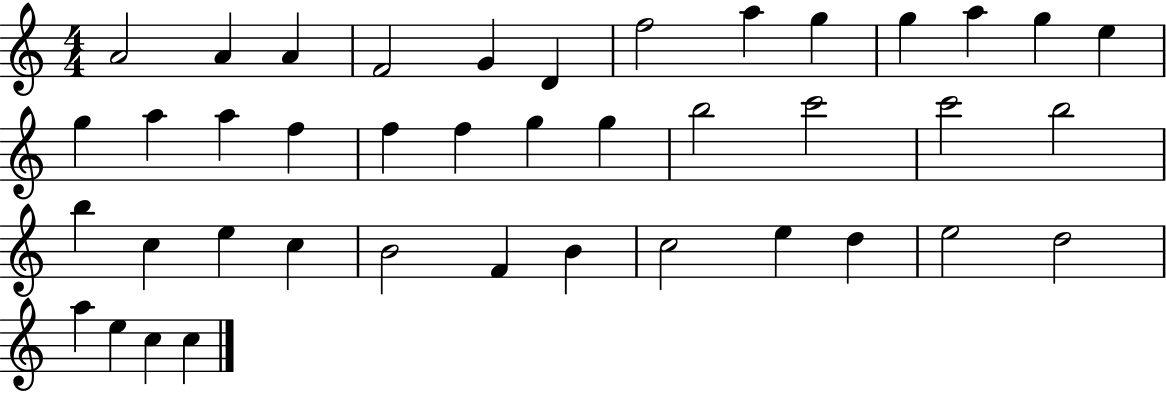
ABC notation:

X:1
T:
M:4/4
L:1/8
K:C
A4 A2 A2 | F4 G2 D2 | f4 a2 g2 | g2 a2 g2 e2 |
g2 a2 a2 f2 | f2 f2 g2 g2 | b4 c'4 | c'4 b4 |
b2 c2 e2 c2 | B4 F2 B2 | c4 e2 d2 | e4 d4 |
a2 e2 c2 c2 |]